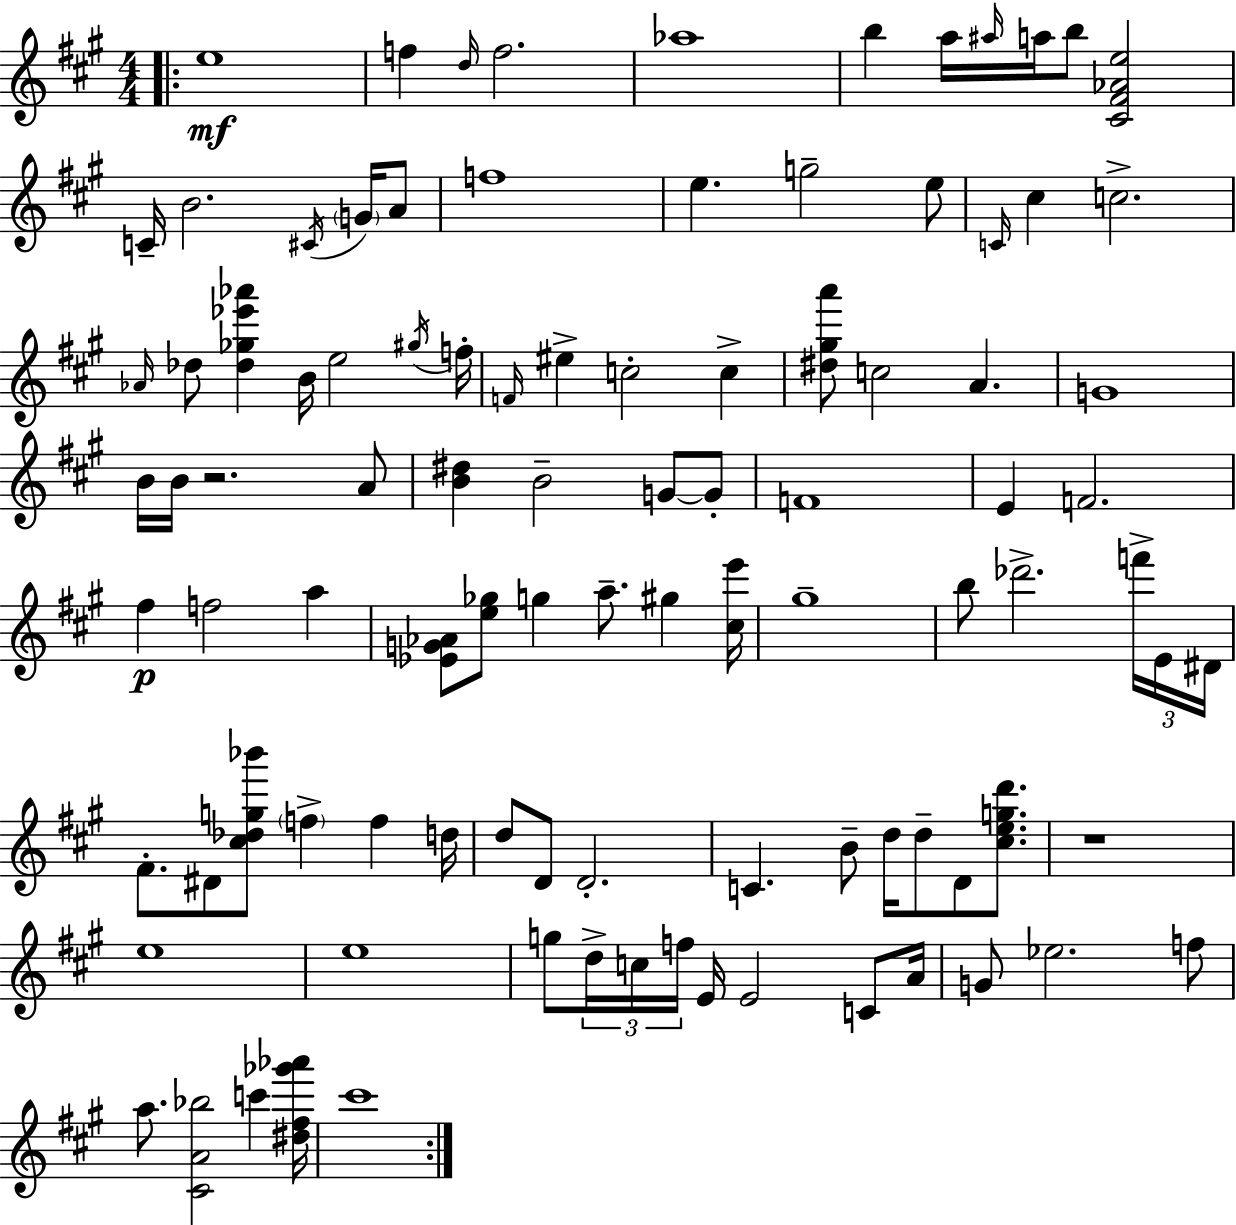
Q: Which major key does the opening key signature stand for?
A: A major